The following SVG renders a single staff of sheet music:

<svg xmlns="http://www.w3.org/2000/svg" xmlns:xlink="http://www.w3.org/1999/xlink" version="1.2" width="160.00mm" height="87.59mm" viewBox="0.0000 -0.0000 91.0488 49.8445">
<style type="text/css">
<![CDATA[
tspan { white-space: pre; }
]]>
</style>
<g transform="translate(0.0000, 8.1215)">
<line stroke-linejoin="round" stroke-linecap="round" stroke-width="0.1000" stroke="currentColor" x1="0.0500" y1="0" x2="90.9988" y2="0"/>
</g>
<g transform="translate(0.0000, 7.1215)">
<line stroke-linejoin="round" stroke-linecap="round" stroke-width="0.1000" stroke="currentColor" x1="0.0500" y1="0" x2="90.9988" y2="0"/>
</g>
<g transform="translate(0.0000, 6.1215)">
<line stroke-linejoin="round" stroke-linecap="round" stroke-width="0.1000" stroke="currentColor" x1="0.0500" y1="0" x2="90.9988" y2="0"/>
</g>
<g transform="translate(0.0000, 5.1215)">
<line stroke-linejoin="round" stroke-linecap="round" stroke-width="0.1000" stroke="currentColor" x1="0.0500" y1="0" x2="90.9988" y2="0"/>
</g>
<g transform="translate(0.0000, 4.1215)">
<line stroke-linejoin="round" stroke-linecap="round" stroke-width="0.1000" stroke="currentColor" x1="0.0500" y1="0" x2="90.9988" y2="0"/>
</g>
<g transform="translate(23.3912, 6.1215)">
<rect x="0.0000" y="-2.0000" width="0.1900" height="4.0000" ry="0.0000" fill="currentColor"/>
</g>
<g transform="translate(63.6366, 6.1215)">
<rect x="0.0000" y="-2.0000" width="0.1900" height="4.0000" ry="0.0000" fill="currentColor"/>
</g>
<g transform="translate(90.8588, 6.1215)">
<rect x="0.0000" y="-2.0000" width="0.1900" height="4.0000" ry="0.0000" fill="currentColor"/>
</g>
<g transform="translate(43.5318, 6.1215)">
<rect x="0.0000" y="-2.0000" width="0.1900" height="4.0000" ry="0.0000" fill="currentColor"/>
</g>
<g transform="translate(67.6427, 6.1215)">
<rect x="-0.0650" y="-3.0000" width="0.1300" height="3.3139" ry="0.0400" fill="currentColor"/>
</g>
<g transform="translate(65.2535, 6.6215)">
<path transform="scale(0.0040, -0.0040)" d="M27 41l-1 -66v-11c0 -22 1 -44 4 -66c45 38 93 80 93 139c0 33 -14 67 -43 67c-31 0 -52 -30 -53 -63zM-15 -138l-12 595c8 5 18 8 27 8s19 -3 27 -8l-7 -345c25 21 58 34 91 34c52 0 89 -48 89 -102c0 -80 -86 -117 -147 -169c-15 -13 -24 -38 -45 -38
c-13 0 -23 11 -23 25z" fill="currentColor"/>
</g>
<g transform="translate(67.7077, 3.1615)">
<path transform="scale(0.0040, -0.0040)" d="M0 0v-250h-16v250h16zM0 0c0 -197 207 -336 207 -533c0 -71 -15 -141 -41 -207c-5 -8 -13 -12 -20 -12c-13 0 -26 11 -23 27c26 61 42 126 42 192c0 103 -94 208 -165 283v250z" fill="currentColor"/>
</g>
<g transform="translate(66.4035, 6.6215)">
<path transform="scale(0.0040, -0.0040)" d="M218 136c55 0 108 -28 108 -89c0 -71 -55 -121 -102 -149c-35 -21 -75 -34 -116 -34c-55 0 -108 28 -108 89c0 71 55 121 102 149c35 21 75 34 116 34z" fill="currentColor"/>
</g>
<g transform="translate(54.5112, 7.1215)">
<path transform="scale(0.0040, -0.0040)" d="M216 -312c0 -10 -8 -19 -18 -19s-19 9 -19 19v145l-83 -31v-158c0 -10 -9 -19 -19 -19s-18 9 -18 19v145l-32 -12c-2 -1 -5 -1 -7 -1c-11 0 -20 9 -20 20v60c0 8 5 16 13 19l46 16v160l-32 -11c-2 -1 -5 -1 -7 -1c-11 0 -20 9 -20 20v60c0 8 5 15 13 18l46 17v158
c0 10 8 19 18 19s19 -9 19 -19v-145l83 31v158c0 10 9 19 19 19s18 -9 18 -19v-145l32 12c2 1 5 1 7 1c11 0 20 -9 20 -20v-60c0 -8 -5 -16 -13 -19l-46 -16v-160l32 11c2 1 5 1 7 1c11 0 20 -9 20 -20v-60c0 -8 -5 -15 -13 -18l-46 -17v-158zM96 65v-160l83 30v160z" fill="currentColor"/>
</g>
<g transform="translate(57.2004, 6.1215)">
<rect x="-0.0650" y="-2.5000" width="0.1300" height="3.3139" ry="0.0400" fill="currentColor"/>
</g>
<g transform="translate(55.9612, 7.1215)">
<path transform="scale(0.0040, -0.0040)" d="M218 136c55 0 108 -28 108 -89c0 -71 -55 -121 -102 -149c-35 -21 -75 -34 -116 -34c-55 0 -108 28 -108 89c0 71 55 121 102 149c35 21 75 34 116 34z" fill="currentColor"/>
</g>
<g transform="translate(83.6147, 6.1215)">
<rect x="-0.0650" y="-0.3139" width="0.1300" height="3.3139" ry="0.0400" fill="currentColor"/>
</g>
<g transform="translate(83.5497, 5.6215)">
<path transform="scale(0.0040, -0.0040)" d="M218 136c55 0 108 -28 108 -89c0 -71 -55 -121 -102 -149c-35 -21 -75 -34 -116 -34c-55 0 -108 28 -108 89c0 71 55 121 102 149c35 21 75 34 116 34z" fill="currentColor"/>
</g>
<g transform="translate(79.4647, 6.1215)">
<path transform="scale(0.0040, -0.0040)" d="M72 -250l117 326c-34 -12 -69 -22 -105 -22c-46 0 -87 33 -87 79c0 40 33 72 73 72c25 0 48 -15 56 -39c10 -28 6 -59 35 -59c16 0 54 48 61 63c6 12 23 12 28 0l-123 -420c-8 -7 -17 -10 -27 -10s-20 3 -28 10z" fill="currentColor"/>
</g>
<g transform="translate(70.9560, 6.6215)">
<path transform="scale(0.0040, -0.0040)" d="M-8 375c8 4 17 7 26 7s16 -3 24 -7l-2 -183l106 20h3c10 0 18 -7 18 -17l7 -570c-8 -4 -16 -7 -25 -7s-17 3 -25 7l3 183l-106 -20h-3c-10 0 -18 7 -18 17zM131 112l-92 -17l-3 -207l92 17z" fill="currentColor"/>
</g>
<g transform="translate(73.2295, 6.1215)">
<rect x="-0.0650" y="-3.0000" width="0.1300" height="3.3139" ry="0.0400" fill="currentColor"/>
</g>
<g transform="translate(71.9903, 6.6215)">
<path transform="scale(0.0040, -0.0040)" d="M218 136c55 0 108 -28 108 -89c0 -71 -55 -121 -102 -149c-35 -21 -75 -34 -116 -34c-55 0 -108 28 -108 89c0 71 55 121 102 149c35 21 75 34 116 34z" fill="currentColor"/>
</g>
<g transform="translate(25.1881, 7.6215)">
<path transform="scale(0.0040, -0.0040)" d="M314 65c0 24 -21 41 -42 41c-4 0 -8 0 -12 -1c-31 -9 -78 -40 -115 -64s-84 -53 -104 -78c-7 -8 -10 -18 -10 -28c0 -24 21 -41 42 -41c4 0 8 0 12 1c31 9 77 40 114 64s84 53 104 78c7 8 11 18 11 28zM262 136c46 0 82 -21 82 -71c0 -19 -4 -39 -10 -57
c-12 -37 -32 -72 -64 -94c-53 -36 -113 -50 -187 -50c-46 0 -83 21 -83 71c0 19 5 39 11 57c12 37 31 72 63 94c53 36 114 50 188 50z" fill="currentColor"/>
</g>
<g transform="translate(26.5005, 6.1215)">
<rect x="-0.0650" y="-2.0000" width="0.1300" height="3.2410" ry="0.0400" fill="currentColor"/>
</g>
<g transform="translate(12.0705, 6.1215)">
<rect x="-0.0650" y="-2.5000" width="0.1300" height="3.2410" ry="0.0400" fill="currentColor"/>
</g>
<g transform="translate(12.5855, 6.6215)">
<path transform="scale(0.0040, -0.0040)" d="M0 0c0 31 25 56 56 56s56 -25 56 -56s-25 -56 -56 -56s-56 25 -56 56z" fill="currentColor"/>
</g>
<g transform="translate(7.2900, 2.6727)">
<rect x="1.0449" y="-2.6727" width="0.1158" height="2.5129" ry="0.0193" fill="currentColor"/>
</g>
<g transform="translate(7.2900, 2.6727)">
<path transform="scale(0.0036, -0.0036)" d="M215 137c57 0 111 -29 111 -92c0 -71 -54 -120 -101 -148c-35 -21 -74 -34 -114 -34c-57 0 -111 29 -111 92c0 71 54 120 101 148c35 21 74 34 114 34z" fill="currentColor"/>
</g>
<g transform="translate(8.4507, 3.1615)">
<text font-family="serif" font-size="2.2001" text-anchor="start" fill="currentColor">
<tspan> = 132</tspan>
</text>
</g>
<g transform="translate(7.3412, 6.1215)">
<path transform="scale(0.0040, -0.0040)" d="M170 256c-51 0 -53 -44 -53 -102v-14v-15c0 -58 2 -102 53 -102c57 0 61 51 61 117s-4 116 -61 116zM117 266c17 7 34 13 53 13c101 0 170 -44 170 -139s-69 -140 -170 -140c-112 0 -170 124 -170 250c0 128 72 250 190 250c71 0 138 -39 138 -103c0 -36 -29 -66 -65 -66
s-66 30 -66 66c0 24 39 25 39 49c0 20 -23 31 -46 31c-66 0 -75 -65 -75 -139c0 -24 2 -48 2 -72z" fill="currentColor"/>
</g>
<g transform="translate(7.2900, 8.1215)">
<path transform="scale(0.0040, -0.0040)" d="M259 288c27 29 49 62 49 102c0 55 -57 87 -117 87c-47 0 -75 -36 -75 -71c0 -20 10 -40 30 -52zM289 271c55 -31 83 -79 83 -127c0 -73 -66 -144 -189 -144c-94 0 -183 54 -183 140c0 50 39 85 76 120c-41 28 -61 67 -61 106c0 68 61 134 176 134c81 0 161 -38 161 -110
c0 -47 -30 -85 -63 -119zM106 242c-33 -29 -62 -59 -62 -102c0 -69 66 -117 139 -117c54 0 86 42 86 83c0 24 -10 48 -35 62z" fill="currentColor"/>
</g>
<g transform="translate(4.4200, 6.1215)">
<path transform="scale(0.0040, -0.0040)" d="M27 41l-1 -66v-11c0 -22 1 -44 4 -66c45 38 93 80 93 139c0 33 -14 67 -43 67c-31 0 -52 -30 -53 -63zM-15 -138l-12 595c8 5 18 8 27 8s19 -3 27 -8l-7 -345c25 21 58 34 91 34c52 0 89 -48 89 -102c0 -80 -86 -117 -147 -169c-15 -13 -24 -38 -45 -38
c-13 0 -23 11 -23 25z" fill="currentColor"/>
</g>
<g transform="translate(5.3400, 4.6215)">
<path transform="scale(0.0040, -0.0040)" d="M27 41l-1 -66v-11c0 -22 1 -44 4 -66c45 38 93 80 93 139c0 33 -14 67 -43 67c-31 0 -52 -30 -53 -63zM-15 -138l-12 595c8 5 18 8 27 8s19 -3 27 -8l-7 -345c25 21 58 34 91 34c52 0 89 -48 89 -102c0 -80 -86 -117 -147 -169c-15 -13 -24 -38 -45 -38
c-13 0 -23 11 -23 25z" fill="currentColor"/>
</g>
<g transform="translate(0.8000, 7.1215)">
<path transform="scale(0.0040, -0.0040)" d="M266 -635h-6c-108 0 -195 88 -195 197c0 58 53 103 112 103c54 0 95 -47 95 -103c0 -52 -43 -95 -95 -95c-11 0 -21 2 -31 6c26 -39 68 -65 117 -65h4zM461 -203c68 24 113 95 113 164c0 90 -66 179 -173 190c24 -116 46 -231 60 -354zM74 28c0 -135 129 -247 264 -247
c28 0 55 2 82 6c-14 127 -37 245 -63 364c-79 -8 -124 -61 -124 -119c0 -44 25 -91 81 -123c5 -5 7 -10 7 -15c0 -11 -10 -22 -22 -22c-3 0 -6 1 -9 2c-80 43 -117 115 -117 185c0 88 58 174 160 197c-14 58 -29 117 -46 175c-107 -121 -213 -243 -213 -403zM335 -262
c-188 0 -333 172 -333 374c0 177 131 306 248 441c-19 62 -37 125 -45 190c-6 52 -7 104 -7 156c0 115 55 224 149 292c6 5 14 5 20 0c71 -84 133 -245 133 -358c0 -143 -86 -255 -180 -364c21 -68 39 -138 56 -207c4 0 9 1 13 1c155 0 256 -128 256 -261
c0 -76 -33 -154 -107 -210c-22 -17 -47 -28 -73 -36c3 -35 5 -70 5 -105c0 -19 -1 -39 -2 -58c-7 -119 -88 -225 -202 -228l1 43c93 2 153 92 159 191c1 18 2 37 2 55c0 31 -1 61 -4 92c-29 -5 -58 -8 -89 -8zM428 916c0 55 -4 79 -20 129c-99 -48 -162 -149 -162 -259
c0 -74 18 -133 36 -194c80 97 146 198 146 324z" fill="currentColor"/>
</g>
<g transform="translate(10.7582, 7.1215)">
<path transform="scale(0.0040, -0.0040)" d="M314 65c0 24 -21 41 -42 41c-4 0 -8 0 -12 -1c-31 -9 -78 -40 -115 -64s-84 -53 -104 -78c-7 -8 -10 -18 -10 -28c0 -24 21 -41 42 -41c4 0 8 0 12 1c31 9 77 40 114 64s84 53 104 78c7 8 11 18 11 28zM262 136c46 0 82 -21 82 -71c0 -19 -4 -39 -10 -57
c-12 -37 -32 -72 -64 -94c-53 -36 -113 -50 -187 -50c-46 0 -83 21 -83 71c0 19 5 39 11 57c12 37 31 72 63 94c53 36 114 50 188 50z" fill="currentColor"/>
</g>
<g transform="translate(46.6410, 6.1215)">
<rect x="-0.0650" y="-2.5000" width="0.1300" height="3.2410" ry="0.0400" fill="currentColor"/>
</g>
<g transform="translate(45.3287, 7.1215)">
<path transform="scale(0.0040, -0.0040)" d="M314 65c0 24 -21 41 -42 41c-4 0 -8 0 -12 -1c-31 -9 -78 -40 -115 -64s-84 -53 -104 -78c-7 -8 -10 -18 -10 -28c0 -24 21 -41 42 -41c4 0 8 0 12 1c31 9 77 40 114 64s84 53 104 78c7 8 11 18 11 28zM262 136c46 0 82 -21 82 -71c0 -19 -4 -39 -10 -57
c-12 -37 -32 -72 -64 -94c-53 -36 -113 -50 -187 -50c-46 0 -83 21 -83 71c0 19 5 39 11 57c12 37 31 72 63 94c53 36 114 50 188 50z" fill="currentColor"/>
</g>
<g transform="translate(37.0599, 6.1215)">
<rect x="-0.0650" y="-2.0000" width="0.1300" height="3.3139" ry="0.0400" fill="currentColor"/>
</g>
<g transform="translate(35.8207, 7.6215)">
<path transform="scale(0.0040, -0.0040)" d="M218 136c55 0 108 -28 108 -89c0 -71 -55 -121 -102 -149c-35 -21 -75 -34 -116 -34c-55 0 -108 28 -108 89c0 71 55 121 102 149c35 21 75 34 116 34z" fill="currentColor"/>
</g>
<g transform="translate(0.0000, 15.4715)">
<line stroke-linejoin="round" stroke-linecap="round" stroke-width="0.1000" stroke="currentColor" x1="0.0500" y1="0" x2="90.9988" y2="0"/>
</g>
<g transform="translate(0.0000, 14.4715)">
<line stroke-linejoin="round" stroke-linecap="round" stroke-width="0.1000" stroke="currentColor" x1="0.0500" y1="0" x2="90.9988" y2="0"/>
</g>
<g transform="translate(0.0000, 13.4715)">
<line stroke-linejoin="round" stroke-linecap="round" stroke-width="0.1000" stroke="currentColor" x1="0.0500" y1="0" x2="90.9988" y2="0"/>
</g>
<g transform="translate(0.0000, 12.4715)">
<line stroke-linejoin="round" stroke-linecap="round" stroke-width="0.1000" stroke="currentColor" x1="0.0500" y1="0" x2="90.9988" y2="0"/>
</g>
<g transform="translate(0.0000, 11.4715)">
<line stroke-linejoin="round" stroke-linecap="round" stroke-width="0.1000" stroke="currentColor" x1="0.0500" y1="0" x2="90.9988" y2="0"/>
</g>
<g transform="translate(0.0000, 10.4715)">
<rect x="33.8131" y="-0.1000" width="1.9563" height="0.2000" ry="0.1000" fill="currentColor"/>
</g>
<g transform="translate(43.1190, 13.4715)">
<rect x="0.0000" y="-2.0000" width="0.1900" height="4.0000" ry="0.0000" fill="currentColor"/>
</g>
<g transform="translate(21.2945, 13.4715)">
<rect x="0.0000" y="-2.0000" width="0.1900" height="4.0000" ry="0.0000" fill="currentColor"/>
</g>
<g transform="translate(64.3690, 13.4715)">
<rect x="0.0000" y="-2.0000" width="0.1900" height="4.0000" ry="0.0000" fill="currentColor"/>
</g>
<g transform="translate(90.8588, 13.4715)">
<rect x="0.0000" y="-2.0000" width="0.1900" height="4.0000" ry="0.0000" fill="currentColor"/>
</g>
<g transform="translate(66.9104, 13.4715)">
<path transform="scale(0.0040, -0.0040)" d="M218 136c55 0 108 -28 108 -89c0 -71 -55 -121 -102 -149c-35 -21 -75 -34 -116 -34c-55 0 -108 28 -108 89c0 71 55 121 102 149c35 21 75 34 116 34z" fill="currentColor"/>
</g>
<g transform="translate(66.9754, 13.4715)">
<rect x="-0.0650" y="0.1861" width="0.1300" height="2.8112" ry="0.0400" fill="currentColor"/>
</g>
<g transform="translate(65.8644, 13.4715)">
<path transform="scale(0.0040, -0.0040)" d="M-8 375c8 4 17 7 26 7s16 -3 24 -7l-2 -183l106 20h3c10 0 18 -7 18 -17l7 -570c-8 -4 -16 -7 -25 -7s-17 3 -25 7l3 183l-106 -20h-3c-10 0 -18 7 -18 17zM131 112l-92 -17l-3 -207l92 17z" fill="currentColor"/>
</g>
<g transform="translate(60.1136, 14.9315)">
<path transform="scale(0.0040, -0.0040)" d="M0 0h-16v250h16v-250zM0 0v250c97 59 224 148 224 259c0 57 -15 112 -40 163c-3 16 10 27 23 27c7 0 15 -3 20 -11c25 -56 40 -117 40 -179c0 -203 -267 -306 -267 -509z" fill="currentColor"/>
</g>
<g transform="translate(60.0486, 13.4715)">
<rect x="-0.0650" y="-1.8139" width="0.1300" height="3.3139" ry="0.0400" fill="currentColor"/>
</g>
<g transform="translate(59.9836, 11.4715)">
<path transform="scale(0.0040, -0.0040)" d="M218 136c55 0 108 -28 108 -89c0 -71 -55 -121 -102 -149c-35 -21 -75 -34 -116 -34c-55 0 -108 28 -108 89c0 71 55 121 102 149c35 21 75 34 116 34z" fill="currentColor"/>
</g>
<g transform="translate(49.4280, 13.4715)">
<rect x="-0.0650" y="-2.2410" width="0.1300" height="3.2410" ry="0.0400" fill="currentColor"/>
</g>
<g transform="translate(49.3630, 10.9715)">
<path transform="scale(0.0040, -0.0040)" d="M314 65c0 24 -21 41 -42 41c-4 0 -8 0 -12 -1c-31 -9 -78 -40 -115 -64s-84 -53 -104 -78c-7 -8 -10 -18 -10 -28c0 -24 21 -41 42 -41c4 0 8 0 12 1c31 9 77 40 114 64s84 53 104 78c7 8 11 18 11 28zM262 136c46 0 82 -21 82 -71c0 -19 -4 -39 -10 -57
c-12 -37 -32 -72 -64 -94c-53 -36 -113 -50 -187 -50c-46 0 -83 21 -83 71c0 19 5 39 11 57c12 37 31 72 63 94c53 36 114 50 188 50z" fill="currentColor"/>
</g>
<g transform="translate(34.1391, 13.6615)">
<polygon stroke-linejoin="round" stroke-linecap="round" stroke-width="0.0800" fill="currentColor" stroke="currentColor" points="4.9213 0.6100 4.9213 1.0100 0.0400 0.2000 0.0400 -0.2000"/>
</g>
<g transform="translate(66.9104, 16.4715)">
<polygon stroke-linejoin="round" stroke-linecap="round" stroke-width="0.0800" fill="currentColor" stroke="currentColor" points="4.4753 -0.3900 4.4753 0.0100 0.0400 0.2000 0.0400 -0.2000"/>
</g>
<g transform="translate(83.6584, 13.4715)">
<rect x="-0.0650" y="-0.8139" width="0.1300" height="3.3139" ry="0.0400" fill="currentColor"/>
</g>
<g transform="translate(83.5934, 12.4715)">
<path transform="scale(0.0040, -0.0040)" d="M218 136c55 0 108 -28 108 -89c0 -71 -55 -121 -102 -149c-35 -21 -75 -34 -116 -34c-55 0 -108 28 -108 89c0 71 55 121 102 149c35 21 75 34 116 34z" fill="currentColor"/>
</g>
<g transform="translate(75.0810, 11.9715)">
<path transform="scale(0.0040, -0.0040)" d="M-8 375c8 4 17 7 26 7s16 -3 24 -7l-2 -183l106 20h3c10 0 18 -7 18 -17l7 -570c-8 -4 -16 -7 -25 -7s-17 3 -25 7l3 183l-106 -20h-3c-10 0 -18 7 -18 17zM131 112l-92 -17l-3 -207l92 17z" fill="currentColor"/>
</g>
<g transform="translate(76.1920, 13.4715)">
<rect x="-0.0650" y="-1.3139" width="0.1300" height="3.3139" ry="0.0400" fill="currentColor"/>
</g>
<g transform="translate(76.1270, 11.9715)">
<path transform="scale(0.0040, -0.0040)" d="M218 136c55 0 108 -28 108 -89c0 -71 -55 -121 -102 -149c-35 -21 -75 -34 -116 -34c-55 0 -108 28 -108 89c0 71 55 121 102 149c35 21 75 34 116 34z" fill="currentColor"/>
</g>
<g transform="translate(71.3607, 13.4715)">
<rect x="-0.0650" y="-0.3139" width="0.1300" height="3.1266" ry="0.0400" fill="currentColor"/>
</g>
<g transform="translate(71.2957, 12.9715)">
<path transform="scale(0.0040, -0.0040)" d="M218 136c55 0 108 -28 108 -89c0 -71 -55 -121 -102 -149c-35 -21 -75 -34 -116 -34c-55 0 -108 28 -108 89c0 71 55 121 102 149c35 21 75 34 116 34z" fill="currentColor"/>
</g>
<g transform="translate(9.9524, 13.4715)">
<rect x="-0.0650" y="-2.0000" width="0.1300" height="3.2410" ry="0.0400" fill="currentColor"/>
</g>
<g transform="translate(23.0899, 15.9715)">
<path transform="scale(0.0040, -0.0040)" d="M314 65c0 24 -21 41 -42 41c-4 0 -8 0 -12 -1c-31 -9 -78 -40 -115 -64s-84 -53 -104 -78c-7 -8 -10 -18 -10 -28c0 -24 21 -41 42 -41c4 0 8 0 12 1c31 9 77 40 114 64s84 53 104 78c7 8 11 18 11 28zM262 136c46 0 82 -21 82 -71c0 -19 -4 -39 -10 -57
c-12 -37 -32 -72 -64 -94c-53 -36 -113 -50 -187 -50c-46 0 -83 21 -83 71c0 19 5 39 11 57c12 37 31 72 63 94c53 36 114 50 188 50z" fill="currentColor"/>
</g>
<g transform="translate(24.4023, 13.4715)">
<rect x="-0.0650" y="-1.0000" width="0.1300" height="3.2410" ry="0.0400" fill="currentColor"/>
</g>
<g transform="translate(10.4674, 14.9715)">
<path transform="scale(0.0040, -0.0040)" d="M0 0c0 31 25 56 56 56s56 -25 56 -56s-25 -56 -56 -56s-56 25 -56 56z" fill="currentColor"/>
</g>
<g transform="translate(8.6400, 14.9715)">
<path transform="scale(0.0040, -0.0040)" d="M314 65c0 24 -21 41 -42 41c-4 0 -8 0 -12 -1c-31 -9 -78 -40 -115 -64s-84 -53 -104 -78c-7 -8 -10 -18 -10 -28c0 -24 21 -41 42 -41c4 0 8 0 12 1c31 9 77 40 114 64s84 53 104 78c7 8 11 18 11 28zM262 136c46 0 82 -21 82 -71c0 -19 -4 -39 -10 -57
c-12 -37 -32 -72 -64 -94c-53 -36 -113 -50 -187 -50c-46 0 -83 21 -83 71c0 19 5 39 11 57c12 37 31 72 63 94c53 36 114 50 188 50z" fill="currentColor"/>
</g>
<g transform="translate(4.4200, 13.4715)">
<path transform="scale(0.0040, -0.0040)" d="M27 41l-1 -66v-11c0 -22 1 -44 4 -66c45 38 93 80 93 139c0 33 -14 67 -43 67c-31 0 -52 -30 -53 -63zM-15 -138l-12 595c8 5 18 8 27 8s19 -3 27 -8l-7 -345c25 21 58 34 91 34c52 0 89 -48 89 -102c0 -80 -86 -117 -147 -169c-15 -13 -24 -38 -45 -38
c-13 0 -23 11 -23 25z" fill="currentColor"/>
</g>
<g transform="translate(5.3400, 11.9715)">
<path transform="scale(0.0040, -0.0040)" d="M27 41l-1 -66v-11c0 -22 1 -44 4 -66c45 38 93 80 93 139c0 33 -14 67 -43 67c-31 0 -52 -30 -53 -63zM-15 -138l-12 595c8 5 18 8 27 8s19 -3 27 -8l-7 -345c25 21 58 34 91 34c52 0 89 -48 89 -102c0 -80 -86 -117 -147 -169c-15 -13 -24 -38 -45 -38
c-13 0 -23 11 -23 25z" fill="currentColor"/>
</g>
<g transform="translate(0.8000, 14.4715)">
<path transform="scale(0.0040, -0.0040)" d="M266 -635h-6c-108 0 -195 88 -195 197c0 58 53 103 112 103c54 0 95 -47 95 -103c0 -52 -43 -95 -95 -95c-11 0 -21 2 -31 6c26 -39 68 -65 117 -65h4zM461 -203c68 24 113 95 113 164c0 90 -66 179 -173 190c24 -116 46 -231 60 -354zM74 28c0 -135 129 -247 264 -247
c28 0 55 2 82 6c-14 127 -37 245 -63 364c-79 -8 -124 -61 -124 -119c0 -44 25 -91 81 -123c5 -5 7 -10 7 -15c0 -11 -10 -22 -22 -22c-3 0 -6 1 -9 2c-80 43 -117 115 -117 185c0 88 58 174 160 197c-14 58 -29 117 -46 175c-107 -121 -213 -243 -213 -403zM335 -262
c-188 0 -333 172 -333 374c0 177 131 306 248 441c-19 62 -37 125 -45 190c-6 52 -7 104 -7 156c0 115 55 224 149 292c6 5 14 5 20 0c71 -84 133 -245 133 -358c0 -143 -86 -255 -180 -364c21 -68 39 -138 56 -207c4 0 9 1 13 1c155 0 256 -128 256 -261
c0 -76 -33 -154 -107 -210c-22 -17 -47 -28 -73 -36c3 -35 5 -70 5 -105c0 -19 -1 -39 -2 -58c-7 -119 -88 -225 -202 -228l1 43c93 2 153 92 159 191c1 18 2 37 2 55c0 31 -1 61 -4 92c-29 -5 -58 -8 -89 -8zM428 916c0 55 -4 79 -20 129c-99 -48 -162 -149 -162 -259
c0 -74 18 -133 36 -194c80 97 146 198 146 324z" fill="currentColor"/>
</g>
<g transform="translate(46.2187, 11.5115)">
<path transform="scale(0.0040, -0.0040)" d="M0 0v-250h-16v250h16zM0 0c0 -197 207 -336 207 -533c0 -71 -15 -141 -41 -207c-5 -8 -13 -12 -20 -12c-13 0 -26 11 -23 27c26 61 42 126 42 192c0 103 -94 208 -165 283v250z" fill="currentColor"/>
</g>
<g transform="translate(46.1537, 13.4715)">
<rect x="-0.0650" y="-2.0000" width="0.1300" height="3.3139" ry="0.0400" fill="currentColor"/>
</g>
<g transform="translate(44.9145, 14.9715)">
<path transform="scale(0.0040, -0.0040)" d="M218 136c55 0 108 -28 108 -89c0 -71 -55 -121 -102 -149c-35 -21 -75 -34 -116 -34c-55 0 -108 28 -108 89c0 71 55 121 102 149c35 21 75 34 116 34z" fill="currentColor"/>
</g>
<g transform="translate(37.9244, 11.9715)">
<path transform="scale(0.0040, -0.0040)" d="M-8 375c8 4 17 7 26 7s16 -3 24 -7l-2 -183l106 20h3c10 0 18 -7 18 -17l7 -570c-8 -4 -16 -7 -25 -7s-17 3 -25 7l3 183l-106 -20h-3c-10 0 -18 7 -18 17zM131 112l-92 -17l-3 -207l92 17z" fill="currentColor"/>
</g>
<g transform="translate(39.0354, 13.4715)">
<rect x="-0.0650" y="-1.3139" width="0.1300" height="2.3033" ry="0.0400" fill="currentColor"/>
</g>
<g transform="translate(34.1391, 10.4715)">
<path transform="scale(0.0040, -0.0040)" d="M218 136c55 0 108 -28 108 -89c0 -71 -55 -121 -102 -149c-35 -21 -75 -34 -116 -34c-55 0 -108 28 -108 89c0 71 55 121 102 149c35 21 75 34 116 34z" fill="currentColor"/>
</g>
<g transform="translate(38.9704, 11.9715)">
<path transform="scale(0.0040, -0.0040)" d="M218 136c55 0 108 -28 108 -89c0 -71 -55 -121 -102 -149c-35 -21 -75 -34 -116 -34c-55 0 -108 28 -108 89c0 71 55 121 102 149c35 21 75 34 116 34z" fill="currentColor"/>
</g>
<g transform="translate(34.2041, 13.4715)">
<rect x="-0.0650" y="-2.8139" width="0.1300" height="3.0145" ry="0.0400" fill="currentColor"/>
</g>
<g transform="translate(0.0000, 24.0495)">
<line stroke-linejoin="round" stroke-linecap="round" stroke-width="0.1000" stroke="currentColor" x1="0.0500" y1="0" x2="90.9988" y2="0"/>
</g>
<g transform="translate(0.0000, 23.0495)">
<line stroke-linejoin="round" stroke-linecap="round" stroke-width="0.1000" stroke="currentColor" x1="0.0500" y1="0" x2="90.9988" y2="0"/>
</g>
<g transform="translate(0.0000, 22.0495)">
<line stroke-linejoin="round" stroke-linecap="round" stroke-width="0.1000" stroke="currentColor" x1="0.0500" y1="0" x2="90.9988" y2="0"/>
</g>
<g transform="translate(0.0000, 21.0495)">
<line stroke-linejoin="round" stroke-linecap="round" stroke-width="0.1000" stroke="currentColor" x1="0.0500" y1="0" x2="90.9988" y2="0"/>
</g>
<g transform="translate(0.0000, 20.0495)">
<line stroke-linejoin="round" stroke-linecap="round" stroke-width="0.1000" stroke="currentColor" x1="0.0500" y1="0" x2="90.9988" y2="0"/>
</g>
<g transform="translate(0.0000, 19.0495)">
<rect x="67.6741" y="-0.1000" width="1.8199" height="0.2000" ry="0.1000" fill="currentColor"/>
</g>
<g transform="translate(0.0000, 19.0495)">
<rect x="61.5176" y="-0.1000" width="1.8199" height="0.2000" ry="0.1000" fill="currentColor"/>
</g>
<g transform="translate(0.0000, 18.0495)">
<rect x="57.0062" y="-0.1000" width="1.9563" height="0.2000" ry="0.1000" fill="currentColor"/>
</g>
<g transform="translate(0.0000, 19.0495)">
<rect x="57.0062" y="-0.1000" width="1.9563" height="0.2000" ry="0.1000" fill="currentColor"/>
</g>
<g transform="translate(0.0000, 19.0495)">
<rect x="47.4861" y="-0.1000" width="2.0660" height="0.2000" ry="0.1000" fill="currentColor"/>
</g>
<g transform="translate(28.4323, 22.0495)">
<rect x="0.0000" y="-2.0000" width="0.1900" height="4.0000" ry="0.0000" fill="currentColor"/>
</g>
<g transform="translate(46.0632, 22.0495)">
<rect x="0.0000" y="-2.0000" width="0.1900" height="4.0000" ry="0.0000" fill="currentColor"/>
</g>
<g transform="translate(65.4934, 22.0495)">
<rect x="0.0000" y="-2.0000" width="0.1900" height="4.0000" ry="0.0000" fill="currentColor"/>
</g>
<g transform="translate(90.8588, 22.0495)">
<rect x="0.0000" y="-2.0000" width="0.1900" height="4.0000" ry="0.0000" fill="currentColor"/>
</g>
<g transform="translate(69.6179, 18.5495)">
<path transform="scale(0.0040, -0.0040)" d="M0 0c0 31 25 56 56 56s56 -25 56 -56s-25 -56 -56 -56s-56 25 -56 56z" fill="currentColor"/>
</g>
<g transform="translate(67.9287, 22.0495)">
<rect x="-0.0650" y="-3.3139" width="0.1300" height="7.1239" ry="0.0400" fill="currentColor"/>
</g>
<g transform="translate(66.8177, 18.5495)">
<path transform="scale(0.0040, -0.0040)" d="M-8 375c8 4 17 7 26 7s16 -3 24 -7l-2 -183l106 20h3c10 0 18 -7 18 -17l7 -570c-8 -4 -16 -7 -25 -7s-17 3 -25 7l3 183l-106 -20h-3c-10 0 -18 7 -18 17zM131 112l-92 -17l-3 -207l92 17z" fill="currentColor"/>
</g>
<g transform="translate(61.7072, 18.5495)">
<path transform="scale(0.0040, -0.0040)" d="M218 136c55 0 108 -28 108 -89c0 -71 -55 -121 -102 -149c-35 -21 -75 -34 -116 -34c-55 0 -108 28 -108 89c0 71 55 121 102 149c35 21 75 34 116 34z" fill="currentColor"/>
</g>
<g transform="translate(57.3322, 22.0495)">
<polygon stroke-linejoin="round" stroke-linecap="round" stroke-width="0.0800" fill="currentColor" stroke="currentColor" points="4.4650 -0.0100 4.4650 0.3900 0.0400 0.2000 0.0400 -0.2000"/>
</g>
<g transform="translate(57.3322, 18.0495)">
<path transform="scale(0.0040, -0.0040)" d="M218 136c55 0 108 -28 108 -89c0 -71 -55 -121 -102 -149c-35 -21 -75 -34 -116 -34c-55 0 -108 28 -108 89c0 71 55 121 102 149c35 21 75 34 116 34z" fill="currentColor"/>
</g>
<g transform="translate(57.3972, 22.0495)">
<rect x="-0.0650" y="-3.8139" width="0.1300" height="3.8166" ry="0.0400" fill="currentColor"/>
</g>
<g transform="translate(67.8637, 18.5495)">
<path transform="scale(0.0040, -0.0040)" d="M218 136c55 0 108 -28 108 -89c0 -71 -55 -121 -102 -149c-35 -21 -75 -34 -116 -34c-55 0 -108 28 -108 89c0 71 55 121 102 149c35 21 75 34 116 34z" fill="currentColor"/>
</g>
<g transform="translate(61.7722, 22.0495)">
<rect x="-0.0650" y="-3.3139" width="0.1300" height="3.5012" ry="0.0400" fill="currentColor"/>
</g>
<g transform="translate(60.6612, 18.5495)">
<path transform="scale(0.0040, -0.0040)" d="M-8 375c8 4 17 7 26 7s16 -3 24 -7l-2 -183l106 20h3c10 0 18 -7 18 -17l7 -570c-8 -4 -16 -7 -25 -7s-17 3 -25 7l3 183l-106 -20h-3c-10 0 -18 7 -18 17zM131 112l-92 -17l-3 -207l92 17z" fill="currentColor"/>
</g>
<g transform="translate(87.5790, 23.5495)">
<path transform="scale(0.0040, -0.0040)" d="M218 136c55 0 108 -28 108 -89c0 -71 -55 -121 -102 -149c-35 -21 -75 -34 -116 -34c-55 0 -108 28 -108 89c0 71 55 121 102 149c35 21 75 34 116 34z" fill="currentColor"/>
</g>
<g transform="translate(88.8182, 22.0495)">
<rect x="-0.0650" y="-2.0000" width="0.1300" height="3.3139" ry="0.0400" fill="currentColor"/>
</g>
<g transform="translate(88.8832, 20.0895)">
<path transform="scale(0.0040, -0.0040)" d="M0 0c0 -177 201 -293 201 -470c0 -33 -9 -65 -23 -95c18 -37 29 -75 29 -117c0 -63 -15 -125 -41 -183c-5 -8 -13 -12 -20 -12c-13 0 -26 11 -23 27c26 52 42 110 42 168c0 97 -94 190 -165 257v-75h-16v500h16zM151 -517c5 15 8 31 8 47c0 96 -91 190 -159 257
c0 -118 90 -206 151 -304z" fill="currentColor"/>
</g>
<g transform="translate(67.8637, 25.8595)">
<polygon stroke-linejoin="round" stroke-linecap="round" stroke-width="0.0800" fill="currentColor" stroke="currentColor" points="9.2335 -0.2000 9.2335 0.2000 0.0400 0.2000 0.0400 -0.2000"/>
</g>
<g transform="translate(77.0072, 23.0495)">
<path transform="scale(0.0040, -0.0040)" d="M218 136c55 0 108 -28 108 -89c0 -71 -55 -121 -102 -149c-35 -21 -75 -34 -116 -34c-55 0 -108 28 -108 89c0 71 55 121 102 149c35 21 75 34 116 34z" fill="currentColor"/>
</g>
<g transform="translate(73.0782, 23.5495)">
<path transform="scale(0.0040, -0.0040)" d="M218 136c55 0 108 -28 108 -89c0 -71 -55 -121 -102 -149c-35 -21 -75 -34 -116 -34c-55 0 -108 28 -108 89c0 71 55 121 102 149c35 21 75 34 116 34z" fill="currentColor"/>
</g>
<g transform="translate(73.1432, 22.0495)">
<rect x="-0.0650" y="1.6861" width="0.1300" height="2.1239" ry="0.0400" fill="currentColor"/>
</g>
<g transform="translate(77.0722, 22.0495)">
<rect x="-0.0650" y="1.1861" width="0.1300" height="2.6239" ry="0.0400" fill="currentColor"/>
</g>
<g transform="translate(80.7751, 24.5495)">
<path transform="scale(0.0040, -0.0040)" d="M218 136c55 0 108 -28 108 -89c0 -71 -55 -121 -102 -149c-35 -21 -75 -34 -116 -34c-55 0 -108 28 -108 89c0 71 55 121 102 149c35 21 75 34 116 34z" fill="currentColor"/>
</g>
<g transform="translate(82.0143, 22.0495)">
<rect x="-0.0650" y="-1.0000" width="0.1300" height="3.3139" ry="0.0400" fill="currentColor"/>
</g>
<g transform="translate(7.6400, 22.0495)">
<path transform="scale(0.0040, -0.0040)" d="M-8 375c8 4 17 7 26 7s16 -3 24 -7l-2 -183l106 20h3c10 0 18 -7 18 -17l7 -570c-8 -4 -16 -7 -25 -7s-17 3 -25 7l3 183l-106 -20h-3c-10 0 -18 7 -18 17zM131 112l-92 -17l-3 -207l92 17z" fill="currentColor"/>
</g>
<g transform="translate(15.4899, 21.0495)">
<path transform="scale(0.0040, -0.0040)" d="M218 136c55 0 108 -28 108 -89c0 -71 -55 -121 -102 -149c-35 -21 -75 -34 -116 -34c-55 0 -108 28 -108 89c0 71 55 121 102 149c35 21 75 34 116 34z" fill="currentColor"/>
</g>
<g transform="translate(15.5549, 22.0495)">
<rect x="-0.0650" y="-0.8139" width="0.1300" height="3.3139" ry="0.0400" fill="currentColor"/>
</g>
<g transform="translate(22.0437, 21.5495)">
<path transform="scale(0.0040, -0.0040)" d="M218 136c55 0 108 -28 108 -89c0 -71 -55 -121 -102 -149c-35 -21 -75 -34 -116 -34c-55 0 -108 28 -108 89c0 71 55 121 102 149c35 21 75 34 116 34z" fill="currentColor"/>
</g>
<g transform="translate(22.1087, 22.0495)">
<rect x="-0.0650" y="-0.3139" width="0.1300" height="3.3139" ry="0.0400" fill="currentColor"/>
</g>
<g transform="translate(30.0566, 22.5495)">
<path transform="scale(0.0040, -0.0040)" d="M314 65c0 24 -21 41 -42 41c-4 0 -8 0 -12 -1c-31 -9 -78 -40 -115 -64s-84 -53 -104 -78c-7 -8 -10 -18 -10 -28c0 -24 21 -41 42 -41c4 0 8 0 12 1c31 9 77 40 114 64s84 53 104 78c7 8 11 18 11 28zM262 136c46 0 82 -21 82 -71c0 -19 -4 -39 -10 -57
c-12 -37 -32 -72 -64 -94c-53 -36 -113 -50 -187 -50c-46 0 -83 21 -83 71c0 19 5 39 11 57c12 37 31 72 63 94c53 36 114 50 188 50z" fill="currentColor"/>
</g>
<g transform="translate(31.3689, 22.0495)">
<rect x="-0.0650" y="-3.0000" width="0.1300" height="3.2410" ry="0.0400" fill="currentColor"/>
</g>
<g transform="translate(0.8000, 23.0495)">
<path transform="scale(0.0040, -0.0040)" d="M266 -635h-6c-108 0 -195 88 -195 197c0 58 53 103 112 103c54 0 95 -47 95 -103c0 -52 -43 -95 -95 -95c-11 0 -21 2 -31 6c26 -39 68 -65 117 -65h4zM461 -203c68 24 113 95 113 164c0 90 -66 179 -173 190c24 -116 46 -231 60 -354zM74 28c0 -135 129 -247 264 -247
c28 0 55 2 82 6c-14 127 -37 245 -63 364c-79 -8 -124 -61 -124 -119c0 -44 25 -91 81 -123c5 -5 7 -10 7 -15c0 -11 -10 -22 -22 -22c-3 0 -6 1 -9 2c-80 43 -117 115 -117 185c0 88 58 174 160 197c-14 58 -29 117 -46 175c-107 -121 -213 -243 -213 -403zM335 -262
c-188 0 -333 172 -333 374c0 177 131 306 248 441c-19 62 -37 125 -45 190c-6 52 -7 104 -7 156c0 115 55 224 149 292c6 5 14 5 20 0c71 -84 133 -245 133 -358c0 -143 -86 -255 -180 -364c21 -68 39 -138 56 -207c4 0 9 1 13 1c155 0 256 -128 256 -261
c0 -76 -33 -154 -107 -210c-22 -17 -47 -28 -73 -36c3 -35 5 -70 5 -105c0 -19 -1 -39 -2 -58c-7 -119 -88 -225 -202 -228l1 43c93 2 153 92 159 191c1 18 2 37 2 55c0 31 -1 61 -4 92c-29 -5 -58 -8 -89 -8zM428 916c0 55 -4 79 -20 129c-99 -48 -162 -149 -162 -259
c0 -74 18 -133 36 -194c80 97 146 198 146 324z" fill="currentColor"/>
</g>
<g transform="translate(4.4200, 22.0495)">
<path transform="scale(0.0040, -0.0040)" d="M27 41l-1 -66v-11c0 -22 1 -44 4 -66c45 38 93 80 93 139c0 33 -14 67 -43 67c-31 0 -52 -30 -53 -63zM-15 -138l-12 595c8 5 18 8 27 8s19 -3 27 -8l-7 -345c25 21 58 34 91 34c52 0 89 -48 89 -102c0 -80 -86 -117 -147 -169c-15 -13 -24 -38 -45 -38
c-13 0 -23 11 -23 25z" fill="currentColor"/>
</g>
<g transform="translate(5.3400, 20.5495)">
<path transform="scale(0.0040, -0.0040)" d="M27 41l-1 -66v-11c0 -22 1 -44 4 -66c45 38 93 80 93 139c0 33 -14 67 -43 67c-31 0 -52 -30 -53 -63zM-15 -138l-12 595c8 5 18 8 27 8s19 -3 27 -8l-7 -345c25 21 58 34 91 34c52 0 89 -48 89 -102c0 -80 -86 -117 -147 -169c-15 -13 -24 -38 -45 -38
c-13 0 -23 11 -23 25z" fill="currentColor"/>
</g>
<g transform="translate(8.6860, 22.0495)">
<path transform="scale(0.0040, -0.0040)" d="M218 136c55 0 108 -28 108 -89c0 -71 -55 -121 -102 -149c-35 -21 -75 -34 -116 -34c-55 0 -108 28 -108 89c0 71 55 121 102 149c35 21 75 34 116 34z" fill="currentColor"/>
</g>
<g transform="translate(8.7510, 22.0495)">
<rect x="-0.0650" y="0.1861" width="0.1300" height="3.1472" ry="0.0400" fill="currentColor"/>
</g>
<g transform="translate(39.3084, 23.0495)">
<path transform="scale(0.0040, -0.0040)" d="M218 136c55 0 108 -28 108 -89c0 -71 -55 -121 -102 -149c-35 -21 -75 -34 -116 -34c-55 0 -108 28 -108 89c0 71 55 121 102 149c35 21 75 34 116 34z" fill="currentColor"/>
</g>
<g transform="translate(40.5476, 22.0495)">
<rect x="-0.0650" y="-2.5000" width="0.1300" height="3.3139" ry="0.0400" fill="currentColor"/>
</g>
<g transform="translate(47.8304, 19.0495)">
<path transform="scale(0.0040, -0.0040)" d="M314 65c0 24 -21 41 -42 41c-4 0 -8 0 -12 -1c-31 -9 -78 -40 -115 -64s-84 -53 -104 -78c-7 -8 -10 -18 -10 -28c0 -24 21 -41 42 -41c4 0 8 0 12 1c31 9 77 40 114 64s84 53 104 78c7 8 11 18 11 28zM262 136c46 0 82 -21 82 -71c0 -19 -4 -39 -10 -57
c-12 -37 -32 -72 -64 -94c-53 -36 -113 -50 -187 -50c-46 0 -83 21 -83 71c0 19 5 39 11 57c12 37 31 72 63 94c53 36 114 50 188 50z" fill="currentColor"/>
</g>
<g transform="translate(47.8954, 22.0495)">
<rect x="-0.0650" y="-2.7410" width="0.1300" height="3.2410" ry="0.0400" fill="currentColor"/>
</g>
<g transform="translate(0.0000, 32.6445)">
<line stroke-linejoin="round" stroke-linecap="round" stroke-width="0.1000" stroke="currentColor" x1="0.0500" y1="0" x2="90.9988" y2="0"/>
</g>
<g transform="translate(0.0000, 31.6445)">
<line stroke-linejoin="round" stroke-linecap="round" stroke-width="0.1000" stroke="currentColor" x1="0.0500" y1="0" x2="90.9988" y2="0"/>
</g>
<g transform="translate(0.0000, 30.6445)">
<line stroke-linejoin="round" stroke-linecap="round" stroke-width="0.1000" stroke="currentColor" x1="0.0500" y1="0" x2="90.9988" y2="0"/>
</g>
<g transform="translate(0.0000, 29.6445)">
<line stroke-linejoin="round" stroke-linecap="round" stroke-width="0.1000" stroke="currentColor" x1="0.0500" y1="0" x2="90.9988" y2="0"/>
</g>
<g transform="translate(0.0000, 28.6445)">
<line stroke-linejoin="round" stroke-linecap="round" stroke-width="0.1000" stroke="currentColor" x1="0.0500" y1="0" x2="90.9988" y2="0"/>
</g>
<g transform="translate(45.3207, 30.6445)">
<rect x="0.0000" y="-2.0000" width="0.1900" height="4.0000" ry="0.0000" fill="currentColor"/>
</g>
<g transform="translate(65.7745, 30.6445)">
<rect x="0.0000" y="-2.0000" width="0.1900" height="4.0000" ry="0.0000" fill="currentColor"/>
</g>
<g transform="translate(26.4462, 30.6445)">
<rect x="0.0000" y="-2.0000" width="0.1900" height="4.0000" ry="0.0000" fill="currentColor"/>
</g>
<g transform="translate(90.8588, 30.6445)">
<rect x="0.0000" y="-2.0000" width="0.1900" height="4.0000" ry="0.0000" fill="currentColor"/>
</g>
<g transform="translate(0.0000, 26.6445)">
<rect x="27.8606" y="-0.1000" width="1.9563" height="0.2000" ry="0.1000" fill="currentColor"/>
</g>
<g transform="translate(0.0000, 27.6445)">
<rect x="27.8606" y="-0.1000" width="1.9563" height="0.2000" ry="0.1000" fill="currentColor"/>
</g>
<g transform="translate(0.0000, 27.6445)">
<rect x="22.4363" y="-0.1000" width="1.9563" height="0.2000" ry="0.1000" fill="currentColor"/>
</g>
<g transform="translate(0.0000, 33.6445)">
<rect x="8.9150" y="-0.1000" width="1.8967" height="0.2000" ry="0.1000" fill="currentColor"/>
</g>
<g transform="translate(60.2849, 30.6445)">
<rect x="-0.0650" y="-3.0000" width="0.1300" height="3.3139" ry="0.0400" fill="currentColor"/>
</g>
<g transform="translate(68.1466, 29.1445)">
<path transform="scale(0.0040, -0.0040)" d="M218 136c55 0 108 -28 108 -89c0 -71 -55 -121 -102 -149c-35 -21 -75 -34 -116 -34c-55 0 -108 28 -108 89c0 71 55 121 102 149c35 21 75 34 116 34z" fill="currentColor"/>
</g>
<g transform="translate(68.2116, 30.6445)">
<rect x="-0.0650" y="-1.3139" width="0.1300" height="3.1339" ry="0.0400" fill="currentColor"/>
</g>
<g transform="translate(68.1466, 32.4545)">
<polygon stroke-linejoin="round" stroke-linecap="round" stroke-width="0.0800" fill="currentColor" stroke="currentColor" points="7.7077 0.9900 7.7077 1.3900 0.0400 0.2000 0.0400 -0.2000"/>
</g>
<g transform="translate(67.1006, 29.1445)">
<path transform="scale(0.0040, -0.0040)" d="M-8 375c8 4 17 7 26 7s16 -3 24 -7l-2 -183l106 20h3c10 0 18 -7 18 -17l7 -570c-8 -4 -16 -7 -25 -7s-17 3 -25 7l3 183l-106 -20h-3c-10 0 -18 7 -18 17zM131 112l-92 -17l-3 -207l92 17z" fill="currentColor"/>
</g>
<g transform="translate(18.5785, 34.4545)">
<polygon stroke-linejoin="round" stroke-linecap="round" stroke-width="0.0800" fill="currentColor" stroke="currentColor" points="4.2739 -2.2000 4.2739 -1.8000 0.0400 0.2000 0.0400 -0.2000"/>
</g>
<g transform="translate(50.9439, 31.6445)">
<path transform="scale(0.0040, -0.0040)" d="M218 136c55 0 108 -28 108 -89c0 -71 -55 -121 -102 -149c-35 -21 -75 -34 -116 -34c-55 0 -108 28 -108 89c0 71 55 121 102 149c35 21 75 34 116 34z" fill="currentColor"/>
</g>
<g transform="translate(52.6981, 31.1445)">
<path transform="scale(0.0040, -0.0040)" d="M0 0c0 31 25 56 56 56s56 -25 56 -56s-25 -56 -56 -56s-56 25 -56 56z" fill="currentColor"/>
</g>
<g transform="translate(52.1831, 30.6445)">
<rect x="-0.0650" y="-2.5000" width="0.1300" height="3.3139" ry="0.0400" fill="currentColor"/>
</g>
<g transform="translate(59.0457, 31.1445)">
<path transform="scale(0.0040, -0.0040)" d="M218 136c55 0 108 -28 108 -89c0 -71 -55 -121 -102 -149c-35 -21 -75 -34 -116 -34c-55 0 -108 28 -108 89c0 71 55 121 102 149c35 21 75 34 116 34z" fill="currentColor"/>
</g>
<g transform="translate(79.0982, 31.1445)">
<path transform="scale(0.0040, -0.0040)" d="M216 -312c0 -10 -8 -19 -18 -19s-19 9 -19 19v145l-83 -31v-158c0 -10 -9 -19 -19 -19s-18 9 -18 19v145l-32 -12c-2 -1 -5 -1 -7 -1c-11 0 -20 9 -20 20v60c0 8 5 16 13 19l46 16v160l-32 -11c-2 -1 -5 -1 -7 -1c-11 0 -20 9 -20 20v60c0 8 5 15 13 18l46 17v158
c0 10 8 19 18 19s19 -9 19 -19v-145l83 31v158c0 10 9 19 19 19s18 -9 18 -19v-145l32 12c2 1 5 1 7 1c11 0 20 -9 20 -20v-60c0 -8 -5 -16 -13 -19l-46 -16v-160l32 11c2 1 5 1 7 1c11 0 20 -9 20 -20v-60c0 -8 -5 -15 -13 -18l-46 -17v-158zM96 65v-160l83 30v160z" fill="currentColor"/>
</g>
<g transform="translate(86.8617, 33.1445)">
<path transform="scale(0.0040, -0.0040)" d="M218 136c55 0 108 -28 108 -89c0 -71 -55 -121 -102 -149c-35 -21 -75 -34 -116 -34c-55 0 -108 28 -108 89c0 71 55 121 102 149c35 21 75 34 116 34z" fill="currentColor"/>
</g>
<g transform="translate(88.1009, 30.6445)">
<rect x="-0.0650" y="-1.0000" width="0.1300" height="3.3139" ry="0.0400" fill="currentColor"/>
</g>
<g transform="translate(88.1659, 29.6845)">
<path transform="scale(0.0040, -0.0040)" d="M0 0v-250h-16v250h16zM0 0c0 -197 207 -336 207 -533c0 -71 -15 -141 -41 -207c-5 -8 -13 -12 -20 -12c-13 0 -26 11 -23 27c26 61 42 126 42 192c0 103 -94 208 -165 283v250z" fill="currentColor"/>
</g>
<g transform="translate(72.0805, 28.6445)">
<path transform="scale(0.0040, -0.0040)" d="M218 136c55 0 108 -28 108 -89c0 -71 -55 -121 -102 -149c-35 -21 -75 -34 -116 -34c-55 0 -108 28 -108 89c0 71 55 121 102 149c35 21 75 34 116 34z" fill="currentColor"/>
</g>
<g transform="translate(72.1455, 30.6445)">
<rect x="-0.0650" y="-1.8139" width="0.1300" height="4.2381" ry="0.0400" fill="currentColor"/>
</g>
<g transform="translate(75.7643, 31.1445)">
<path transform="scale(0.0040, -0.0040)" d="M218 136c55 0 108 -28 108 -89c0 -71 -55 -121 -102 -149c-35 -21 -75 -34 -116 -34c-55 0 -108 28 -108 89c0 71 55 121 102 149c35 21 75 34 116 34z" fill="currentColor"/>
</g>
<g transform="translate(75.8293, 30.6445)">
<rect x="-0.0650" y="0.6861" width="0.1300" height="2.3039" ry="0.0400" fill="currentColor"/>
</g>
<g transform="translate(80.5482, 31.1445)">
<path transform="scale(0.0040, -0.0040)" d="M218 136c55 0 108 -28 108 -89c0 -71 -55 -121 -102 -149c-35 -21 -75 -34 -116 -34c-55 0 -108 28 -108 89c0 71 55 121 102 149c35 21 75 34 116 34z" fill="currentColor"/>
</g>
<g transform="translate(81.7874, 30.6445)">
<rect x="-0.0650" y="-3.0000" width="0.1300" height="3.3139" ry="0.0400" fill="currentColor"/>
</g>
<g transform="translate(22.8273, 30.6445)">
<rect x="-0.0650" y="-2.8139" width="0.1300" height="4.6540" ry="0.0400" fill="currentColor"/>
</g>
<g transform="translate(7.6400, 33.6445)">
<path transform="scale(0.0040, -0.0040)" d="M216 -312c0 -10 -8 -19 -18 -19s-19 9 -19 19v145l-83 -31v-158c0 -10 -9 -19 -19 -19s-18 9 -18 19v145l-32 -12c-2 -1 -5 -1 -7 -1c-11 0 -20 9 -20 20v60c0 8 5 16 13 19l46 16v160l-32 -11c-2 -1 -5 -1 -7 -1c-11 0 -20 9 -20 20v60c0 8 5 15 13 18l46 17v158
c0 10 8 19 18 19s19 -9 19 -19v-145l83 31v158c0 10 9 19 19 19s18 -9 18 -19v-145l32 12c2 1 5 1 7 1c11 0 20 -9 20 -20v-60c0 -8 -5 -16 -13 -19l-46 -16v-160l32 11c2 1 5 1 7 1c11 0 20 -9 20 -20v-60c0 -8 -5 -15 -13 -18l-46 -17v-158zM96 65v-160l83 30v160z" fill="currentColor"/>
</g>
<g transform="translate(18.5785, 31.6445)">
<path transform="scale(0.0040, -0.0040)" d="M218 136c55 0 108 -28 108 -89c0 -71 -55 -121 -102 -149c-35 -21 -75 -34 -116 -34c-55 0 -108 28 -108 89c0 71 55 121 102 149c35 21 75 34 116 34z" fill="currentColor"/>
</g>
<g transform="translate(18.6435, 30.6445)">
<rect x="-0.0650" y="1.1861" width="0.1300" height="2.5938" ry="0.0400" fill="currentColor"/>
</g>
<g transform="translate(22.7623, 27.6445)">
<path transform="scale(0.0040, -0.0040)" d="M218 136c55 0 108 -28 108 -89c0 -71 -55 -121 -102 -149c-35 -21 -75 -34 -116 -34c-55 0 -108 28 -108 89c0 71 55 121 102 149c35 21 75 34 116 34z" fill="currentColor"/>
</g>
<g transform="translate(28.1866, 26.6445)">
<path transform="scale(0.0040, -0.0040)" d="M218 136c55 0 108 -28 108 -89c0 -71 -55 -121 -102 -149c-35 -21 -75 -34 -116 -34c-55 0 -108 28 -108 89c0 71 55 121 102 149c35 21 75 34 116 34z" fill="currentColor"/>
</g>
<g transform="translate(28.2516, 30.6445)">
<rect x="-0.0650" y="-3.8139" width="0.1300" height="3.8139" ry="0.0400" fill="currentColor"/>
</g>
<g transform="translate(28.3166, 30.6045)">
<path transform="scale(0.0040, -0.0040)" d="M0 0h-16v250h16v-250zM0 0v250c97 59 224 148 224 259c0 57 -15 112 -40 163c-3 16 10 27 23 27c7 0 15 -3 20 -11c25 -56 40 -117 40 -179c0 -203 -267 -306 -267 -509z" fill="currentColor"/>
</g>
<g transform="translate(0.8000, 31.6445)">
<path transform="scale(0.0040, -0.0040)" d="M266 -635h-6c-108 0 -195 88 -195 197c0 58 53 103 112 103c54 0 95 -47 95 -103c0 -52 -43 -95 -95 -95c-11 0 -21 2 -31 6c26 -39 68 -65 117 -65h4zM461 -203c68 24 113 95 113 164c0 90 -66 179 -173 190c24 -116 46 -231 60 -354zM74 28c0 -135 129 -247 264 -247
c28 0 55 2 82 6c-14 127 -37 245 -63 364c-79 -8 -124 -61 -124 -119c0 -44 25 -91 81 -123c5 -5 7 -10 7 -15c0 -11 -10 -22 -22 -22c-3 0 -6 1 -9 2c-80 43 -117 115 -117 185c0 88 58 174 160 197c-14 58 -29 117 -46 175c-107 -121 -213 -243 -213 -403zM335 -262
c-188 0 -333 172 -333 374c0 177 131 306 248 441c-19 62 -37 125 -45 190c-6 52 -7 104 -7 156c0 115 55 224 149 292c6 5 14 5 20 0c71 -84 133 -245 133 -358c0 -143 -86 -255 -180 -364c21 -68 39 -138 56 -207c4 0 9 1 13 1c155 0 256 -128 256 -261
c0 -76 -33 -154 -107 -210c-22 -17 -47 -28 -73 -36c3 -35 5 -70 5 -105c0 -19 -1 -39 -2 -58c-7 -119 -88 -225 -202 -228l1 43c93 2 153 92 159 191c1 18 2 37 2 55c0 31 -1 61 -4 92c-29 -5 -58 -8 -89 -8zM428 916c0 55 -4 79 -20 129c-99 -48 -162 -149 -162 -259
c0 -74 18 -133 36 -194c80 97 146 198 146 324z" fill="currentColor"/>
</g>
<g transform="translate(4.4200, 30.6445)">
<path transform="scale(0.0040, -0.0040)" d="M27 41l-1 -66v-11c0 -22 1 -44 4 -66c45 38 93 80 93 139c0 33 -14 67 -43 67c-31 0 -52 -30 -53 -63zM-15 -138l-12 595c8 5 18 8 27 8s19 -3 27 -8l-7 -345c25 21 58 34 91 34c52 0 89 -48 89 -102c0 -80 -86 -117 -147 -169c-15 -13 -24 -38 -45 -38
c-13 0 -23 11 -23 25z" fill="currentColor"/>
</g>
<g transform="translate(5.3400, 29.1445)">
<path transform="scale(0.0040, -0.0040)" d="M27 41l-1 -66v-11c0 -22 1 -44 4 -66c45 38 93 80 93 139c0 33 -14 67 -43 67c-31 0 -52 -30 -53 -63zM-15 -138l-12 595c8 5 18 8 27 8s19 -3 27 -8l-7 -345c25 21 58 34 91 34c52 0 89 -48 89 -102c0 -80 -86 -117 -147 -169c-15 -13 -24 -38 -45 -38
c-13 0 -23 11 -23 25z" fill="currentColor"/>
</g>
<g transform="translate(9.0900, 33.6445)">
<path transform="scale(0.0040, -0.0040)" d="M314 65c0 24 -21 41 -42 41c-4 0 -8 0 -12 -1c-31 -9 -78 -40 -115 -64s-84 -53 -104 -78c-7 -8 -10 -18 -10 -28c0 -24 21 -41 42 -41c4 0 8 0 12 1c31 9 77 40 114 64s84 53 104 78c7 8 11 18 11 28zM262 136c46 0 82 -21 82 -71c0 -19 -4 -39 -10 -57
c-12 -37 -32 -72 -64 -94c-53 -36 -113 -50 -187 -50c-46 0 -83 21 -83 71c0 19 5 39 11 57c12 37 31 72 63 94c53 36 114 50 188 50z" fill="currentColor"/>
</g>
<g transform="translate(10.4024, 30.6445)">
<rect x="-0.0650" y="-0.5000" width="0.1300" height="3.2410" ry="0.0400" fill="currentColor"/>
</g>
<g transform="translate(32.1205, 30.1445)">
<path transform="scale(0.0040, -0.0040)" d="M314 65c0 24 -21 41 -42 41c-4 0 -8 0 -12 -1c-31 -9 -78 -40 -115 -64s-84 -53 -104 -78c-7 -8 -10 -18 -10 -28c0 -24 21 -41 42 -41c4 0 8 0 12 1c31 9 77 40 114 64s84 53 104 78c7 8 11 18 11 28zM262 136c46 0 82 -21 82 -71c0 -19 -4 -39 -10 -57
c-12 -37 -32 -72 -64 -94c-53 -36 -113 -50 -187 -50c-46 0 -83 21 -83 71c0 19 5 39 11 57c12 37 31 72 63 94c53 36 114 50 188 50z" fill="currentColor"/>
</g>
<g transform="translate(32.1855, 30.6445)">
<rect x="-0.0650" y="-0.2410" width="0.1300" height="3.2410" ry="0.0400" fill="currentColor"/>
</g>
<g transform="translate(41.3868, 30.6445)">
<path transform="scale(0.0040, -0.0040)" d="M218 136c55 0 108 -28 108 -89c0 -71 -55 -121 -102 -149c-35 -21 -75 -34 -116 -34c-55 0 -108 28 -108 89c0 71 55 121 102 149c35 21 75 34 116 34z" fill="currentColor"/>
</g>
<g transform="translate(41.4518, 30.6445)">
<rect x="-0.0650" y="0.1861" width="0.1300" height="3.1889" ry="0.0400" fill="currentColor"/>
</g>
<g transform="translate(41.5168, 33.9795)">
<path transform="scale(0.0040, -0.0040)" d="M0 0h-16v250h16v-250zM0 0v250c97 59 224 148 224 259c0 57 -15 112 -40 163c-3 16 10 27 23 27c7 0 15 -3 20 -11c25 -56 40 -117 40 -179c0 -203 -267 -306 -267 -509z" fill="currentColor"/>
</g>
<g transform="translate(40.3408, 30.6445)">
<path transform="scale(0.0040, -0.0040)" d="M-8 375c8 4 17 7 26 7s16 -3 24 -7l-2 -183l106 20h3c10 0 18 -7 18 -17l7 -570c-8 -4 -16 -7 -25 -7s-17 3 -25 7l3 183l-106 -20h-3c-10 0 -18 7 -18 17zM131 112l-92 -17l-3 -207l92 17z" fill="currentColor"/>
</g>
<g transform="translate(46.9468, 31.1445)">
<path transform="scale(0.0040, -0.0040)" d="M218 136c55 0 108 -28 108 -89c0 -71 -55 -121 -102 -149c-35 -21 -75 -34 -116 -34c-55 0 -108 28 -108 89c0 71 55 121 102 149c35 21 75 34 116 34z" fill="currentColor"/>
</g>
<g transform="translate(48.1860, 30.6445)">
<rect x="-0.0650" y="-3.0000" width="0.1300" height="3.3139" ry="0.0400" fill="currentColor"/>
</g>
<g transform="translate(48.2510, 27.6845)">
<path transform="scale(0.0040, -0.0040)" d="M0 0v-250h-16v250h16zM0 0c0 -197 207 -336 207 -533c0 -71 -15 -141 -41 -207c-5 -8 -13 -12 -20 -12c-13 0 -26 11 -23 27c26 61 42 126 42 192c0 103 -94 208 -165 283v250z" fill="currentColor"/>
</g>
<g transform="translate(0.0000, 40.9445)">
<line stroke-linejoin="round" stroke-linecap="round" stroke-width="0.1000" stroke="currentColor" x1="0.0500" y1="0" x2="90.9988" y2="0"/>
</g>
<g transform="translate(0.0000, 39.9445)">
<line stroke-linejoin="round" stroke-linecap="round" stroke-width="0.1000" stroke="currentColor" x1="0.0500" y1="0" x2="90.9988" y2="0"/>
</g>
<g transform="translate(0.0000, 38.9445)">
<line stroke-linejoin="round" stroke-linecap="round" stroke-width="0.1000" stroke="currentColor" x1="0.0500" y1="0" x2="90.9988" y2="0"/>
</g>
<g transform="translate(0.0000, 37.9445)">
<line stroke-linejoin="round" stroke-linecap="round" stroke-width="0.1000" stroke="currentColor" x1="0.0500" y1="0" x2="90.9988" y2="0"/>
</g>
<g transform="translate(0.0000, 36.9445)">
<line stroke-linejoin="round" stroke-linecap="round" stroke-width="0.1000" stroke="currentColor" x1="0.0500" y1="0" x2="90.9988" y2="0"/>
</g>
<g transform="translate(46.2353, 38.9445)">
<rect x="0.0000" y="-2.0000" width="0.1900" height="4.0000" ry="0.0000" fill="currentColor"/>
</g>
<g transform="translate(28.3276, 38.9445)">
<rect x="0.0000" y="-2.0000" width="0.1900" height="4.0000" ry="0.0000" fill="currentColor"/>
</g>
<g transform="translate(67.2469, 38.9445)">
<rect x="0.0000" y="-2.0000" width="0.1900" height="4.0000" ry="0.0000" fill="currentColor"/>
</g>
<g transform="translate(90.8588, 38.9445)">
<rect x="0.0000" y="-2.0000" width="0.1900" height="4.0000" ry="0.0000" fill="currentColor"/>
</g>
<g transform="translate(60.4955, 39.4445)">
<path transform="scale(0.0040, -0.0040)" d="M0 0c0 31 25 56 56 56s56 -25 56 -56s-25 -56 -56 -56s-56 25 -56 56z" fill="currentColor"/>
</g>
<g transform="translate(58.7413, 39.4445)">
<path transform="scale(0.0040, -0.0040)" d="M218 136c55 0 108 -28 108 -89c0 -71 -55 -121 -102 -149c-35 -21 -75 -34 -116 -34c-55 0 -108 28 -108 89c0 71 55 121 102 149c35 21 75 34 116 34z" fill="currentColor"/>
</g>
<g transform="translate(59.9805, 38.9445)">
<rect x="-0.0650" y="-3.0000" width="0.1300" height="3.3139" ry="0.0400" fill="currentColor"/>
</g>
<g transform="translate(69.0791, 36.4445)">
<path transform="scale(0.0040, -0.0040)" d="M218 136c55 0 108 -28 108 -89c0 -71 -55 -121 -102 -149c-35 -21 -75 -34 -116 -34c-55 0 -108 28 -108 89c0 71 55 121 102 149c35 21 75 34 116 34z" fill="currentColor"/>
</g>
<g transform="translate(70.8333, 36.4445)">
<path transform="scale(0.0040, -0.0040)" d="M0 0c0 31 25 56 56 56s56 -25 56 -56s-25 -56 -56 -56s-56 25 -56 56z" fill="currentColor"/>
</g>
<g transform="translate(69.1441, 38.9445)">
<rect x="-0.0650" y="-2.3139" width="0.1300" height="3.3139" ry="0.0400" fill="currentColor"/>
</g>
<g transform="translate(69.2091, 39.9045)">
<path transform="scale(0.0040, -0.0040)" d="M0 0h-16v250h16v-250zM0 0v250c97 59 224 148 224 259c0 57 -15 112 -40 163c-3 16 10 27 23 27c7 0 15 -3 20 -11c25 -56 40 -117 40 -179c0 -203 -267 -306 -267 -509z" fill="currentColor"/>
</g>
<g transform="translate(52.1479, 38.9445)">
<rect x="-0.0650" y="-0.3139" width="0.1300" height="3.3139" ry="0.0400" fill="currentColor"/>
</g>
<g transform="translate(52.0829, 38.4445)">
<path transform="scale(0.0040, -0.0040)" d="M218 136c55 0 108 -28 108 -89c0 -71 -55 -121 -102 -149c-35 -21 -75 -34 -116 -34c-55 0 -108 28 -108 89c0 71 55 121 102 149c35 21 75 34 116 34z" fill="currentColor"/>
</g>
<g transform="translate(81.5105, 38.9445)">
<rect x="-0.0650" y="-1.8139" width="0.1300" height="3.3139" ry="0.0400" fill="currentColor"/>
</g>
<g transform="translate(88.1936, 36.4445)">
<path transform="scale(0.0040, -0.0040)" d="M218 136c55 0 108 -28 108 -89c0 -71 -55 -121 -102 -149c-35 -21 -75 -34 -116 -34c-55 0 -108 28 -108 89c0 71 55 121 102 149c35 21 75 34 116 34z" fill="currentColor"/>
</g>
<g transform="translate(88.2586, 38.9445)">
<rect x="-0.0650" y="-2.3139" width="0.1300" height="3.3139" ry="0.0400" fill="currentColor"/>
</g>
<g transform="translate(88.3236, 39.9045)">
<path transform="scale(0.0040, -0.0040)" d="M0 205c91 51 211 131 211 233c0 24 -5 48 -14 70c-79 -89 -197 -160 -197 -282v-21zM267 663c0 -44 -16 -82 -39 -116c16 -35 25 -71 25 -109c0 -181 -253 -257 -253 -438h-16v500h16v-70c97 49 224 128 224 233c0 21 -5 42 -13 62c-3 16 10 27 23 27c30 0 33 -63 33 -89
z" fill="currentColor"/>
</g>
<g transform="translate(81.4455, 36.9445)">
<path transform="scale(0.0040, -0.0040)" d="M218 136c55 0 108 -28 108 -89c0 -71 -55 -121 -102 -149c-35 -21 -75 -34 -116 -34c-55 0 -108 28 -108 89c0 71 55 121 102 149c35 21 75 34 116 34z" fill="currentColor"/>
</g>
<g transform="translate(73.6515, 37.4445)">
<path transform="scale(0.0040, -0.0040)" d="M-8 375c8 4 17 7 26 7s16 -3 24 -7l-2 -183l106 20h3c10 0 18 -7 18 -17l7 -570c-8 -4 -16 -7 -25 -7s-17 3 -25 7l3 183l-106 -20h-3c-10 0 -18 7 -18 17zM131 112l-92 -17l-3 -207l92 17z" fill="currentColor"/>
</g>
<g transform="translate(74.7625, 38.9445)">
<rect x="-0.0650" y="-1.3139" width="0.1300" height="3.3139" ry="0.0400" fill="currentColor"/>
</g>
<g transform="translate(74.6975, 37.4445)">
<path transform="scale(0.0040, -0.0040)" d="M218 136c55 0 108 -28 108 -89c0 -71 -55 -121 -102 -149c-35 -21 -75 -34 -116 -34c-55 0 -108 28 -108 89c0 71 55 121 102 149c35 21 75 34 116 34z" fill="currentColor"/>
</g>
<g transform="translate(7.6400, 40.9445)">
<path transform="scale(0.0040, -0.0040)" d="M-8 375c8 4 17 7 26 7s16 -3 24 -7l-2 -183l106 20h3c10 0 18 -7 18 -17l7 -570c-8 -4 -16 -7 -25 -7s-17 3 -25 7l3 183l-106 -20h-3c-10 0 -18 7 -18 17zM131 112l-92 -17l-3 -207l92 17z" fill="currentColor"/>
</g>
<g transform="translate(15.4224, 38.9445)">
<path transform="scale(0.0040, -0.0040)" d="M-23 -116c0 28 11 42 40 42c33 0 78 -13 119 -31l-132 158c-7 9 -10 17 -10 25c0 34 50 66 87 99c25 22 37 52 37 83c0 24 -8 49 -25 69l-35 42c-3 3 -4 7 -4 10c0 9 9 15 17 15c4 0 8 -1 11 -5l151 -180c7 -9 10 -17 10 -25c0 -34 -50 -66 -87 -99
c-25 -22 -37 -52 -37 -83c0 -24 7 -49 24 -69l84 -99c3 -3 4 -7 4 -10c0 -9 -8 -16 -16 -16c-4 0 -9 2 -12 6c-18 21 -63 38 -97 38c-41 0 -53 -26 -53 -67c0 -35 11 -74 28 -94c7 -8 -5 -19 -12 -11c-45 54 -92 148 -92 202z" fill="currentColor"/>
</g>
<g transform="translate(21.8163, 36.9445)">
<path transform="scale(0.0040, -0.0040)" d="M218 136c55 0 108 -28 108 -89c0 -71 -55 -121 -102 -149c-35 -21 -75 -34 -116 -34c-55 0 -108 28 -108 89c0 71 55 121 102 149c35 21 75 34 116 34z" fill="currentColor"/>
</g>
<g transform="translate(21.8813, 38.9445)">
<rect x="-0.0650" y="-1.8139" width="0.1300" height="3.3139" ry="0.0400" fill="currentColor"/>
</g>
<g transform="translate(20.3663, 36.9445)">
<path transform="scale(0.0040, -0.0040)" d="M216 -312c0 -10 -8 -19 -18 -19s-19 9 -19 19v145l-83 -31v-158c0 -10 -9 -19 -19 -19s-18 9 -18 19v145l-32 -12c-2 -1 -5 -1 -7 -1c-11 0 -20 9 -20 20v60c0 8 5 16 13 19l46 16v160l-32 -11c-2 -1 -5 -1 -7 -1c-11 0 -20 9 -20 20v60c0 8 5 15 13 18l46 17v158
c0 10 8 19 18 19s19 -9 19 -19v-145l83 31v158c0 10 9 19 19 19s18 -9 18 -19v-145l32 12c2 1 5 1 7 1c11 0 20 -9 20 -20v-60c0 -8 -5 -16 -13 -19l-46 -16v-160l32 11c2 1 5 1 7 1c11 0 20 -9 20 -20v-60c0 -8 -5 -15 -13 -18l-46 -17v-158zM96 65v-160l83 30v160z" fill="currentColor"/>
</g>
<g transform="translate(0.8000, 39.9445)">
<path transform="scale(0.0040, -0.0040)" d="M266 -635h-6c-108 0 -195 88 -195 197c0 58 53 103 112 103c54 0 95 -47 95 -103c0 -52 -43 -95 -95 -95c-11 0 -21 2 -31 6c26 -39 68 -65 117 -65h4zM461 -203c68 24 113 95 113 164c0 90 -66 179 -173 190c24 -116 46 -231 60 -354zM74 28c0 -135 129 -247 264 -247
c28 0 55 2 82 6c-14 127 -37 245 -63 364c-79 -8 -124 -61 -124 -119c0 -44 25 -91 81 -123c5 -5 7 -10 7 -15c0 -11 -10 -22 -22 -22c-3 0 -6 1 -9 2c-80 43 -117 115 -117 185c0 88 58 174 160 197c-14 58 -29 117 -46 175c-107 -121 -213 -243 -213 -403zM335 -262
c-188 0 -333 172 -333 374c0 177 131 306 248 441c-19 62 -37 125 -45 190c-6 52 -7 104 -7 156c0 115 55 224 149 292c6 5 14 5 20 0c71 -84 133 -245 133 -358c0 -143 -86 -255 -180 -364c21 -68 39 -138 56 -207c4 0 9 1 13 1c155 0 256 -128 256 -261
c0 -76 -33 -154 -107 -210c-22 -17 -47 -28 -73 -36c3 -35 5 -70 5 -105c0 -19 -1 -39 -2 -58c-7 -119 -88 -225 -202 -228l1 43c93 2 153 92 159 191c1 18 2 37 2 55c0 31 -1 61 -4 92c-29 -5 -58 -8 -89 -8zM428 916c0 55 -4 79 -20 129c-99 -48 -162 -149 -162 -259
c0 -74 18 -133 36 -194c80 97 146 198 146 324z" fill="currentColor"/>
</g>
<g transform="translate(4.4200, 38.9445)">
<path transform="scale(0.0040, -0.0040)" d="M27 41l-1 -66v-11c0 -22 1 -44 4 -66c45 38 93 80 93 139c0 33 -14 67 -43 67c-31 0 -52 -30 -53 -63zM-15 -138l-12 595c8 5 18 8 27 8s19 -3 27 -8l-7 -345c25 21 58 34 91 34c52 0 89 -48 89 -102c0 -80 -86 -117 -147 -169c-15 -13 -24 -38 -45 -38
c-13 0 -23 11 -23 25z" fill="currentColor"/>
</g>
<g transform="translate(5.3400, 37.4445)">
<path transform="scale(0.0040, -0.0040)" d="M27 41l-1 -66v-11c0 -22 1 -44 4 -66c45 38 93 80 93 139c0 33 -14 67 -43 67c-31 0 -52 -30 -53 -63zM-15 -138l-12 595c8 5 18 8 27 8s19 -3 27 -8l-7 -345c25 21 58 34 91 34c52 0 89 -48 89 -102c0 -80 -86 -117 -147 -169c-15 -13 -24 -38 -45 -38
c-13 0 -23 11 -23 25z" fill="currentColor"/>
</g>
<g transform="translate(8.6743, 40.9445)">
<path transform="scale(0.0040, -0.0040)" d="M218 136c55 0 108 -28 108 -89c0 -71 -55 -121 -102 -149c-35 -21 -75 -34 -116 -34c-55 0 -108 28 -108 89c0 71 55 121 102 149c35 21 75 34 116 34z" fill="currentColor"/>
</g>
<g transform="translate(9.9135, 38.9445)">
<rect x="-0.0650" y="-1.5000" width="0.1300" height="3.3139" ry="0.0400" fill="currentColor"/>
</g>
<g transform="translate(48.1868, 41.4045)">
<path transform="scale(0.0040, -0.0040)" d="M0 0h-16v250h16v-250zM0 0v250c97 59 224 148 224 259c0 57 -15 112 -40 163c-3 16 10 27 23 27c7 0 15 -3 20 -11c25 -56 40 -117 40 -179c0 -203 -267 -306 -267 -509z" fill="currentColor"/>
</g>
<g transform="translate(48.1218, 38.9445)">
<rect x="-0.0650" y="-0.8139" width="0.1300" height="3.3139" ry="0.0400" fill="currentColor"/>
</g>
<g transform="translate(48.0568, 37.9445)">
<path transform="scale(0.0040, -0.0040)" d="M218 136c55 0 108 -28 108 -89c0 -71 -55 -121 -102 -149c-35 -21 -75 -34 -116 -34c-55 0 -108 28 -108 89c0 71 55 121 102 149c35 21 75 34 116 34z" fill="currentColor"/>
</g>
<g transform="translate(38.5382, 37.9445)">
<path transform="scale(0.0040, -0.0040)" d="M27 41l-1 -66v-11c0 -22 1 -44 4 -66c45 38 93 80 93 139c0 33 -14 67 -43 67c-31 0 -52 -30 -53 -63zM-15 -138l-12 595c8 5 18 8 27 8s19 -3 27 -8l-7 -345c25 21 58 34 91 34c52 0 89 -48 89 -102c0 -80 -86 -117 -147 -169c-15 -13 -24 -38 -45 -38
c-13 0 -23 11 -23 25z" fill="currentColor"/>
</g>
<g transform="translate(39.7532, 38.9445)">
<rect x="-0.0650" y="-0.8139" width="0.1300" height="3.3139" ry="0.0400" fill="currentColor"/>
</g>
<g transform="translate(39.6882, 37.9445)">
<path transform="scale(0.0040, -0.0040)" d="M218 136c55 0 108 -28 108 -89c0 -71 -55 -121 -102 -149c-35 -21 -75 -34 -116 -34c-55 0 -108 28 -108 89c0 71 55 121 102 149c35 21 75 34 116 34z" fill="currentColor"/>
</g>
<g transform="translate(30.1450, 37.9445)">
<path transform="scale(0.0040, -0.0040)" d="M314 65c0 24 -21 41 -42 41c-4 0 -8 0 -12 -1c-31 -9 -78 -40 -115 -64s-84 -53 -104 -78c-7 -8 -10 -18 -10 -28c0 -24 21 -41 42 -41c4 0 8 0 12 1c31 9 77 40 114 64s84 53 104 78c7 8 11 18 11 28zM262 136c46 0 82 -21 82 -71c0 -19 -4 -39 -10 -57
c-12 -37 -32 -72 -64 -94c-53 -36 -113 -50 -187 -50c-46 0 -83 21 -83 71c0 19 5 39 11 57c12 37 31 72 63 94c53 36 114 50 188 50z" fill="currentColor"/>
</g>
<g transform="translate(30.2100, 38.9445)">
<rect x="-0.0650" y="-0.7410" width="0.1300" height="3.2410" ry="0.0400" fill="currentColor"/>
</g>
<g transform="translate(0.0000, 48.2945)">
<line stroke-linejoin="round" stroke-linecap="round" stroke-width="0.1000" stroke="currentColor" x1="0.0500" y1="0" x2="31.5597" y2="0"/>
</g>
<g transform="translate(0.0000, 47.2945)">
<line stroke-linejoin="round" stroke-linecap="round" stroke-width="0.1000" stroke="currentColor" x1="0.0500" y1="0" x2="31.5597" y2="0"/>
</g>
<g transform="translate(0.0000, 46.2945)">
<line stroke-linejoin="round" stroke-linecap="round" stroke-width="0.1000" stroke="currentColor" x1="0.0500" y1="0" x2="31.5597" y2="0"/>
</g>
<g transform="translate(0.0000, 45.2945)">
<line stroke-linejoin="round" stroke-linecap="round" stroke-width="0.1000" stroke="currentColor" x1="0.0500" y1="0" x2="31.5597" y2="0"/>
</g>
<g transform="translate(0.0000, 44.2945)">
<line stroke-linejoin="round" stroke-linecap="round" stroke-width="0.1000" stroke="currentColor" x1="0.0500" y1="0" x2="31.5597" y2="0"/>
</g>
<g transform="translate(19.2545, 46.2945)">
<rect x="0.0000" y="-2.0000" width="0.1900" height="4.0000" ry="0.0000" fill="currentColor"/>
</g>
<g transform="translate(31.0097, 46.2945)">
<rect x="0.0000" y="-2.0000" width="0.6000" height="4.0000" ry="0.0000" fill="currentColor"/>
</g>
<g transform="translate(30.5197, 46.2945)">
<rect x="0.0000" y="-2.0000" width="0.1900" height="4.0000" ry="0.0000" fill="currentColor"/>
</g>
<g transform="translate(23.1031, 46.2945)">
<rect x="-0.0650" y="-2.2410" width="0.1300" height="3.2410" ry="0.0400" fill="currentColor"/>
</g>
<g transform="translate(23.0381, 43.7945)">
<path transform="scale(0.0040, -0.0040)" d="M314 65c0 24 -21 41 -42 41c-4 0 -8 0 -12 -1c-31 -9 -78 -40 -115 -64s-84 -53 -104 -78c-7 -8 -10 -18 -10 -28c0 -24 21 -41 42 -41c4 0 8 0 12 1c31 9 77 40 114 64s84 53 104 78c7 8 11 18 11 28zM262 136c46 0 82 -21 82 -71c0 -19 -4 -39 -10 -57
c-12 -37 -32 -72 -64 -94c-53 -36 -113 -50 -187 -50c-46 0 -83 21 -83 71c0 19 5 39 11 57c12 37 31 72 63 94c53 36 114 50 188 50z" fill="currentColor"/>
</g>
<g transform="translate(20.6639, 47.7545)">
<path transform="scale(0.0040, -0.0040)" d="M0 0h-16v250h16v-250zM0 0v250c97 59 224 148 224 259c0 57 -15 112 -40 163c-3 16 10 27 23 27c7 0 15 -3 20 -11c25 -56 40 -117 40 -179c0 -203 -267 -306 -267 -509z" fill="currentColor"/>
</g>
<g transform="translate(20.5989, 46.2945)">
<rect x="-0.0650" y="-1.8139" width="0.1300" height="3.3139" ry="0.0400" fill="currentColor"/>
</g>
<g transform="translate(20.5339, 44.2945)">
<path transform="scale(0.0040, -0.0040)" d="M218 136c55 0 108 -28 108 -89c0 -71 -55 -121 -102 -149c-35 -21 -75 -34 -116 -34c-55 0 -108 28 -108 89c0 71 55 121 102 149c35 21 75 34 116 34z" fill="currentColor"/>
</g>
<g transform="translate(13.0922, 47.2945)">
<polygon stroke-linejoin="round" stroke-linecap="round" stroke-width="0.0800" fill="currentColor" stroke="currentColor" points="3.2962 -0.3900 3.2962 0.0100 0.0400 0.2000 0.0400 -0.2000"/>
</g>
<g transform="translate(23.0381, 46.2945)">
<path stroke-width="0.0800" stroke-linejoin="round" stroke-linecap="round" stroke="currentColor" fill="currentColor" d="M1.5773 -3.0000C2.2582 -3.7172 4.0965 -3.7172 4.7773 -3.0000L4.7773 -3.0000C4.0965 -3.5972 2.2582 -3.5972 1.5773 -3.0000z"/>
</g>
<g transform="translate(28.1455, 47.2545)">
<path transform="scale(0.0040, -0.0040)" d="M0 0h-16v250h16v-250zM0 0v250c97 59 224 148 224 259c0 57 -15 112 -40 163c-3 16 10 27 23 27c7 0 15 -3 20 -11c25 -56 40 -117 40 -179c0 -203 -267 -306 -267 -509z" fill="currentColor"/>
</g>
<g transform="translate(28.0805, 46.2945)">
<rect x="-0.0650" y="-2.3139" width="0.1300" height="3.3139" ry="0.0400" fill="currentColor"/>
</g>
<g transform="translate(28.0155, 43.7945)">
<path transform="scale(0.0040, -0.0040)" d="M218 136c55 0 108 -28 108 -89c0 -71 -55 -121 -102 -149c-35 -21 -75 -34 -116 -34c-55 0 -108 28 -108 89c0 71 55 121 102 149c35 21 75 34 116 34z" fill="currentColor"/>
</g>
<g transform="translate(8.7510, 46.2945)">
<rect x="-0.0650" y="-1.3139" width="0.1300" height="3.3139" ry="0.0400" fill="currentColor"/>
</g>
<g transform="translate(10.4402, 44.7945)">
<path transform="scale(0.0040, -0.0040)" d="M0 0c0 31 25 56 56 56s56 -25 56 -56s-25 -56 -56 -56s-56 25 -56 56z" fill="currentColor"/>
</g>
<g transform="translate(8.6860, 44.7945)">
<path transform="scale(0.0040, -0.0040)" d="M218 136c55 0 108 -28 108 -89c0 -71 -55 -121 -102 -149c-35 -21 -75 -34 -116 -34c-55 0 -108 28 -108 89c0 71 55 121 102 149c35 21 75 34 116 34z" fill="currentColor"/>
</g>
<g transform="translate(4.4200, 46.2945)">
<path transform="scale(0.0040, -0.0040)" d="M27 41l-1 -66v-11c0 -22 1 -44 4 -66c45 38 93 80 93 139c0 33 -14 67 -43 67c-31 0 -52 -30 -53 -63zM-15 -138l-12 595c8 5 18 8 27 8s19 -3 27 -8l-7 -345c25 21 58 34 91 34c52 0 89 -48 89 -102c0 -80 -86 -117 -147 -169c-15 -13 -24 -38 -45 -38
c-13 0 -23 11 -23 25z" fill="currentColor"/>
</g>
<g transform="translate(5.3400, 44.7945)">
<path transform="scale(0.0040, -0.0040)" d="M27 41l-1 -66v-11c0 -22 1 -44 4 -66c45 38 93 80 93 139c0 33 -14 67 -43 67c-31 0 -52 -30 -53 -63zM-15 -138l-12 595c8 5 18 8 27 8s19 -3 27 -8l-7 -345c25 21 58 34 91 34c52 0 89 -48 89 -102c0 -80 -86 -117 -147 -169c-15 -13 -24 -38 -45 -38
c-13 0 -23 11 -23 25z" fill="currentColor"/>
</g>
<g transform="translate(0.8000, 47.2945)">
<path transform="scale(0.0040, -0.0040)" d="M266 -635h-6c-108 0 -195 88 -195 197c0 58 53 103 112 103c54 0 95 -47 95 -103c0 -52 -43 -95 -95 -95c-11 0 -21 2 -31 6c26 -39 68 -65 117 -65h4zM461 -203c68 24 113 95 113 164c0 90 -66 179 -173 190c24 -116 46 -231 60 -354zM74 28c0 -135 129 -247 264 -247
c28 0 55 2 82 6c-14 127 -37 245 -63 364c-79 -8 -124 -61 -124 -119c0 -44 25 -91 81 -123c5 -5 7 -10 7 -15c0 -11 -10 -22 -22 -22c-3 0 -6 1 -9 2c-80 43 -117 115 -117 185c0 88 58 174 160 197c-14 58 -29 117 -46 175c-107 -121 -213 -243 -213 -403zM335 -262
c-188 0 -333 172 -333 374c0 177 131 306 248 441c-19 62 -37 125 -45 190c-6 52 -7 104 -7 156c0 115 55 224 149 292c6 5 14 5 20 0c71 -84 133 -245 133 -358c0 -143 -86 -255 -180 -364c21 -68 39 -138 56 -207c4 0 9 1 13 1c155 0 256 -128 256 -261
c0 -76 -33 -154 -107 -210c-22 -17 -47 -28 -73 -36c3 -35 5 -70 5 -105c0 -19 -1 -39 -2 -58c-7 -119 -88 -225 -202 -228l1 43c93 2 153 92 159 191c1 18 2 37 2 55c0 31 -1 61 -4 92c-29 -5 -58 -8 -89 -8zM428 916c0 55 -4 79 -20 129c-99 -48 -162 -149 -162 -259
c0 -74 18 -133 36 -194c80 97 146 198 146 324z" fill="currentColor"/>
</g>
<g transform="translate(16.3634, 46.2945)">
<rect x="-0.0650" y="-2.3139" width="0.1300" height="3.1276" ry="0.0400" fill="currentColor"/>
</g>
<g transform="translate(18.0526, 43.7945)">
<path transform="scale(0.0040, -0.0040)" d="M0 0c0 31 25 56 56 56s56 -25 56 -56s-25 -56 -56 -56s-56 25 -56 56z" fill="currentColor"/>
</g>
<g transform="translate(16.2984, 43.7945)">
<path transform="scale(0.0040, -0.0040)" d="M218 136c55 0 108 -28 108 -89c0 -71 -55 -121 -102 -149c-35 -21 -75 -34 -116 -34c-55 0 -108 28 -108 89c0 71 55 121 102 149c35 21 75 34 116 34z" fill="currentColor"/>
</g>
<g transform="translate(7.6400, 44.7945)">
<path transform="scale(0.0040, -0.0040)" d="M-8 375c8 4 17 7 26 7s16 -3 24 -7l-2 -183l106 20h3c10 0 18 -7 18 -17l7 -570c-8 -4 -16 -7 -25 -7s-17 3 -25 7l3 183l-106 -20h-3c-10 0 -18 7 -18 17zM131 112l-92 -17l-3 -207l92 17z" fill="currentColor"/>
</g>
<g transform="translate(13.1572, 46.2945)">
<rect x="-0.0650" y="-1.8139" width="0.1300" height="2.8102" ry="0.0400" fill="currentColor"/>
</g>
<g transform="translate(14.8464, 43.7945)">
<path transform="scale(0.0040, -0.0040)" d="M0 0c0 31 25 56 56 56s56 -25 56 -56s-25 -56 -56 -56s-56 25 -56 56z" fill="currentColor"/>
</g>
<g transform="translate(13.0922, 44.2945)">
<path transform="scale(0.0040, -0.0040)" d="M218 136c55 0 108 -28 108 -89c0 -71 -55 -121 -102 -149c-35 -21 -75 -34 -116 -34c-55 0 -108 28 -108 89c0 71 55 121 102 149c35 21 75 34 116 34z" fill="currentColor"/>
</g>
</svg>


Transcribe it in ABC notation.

X:1
T:
M:6/8
L:1/8
Q:1/4=132
K:Bb
G6 | F4 F2 | G4 ^G2 | _A =A2 z c2 |
F6 | D4 a =e | F g4 f | =B c =e2 d2 |
=B2 d2 c2 | A4 G2 | a4 c' =b | =b3/2 F G D2 F/2 |
^C4 G a | c' c4 =B | A G3 A2 | =e f A ^A2 D |
=E2 z2 ^f2 | d4 _d2 | d c2 A3 | g3/2 =e2 f2 g/2 |
=e3 f3/2 g3/2 | f g4- g |]